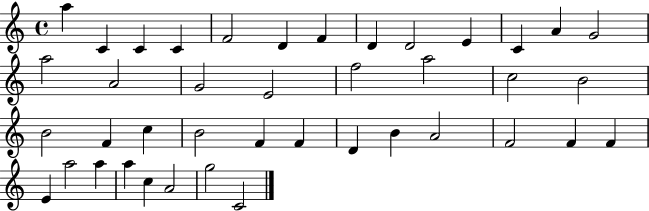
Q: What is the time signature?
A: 4/4